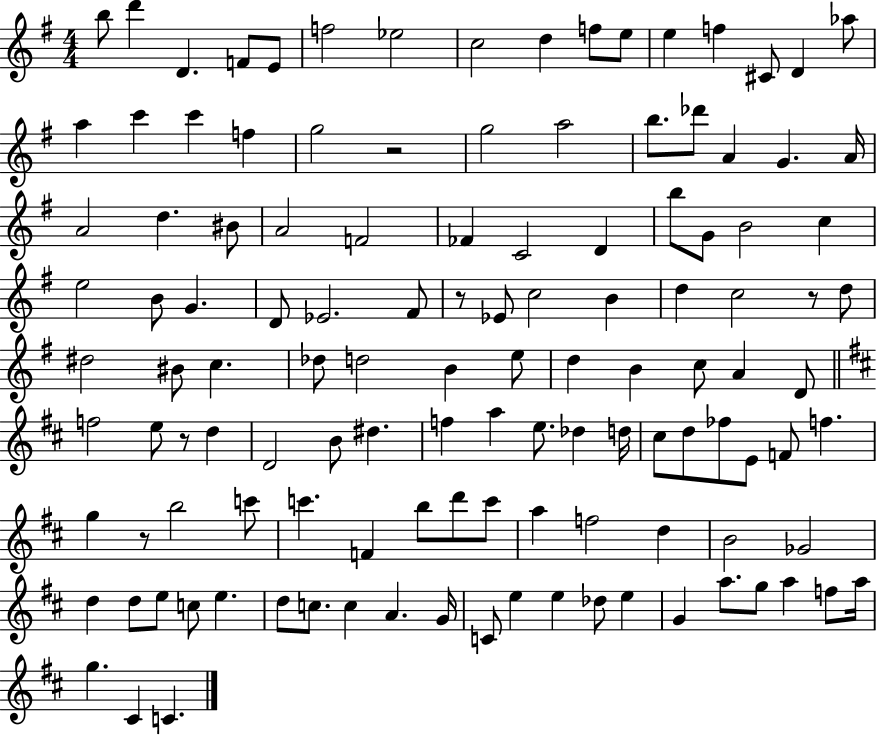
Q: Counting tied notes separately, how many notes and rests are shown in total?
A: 123